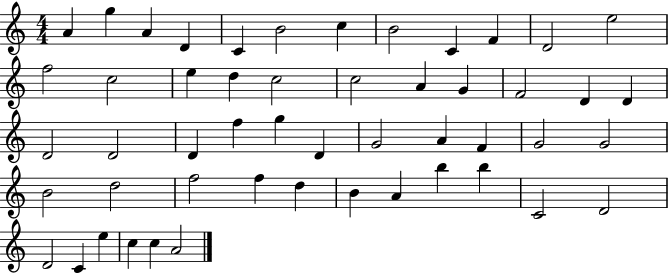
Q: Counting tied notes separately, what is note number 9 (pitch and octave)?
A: C4